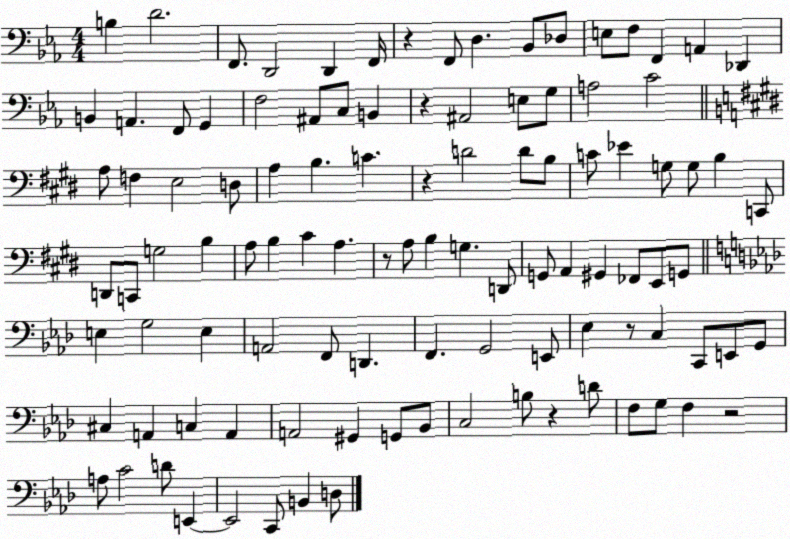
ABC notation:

X:1
T:
M:4/4
L:1/8
K:Eb clef=bass
=B,2 D6 | F,,3/2 D,,4 D,,2 F,,/2 | z2 F,, D,3 B,, _D, | =E, F, F,,2 =A,,2 _D,,2 |
=B,,2 =A,,3 F,, G,,2 | F,4 ^A,, C, =B,,2 | z2 ^A,,4 =E, G, | =A,4 C4 ||
K:E clef=bass
A, =F,2 E,4 =D, | A,2 B,3 =C3 | z2 =D4 =D B, | =C _E2 =G, =G, B,2 =C,, |
=D,, =C,, =G,4 B,2 | A, B,2 C2 A,3 | z A, B,2 =G,3 =D,, | =G,, A,,2 ^G,,2 _F,, E,, =G,, ||
K:Fm clef=bass
=E,2 G,4 =E,2 | =A,,4 F,, =D,,3 | F,,3 G,,4 =E,, | E,2 z C,2 C,, =E,, G,, |
^C,2 =A,,2 =C,2 =A,,2 | =A,,4 ^G,,2 =G,, B,, | C,4 =B, z2 =D | F, G, F,2 z4 |
=A, C4 =D =E,,2- | =E,,4 C,, =B,,2 =D, |]